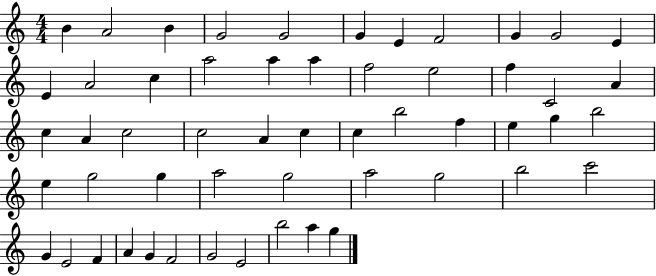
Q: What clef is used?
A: treble